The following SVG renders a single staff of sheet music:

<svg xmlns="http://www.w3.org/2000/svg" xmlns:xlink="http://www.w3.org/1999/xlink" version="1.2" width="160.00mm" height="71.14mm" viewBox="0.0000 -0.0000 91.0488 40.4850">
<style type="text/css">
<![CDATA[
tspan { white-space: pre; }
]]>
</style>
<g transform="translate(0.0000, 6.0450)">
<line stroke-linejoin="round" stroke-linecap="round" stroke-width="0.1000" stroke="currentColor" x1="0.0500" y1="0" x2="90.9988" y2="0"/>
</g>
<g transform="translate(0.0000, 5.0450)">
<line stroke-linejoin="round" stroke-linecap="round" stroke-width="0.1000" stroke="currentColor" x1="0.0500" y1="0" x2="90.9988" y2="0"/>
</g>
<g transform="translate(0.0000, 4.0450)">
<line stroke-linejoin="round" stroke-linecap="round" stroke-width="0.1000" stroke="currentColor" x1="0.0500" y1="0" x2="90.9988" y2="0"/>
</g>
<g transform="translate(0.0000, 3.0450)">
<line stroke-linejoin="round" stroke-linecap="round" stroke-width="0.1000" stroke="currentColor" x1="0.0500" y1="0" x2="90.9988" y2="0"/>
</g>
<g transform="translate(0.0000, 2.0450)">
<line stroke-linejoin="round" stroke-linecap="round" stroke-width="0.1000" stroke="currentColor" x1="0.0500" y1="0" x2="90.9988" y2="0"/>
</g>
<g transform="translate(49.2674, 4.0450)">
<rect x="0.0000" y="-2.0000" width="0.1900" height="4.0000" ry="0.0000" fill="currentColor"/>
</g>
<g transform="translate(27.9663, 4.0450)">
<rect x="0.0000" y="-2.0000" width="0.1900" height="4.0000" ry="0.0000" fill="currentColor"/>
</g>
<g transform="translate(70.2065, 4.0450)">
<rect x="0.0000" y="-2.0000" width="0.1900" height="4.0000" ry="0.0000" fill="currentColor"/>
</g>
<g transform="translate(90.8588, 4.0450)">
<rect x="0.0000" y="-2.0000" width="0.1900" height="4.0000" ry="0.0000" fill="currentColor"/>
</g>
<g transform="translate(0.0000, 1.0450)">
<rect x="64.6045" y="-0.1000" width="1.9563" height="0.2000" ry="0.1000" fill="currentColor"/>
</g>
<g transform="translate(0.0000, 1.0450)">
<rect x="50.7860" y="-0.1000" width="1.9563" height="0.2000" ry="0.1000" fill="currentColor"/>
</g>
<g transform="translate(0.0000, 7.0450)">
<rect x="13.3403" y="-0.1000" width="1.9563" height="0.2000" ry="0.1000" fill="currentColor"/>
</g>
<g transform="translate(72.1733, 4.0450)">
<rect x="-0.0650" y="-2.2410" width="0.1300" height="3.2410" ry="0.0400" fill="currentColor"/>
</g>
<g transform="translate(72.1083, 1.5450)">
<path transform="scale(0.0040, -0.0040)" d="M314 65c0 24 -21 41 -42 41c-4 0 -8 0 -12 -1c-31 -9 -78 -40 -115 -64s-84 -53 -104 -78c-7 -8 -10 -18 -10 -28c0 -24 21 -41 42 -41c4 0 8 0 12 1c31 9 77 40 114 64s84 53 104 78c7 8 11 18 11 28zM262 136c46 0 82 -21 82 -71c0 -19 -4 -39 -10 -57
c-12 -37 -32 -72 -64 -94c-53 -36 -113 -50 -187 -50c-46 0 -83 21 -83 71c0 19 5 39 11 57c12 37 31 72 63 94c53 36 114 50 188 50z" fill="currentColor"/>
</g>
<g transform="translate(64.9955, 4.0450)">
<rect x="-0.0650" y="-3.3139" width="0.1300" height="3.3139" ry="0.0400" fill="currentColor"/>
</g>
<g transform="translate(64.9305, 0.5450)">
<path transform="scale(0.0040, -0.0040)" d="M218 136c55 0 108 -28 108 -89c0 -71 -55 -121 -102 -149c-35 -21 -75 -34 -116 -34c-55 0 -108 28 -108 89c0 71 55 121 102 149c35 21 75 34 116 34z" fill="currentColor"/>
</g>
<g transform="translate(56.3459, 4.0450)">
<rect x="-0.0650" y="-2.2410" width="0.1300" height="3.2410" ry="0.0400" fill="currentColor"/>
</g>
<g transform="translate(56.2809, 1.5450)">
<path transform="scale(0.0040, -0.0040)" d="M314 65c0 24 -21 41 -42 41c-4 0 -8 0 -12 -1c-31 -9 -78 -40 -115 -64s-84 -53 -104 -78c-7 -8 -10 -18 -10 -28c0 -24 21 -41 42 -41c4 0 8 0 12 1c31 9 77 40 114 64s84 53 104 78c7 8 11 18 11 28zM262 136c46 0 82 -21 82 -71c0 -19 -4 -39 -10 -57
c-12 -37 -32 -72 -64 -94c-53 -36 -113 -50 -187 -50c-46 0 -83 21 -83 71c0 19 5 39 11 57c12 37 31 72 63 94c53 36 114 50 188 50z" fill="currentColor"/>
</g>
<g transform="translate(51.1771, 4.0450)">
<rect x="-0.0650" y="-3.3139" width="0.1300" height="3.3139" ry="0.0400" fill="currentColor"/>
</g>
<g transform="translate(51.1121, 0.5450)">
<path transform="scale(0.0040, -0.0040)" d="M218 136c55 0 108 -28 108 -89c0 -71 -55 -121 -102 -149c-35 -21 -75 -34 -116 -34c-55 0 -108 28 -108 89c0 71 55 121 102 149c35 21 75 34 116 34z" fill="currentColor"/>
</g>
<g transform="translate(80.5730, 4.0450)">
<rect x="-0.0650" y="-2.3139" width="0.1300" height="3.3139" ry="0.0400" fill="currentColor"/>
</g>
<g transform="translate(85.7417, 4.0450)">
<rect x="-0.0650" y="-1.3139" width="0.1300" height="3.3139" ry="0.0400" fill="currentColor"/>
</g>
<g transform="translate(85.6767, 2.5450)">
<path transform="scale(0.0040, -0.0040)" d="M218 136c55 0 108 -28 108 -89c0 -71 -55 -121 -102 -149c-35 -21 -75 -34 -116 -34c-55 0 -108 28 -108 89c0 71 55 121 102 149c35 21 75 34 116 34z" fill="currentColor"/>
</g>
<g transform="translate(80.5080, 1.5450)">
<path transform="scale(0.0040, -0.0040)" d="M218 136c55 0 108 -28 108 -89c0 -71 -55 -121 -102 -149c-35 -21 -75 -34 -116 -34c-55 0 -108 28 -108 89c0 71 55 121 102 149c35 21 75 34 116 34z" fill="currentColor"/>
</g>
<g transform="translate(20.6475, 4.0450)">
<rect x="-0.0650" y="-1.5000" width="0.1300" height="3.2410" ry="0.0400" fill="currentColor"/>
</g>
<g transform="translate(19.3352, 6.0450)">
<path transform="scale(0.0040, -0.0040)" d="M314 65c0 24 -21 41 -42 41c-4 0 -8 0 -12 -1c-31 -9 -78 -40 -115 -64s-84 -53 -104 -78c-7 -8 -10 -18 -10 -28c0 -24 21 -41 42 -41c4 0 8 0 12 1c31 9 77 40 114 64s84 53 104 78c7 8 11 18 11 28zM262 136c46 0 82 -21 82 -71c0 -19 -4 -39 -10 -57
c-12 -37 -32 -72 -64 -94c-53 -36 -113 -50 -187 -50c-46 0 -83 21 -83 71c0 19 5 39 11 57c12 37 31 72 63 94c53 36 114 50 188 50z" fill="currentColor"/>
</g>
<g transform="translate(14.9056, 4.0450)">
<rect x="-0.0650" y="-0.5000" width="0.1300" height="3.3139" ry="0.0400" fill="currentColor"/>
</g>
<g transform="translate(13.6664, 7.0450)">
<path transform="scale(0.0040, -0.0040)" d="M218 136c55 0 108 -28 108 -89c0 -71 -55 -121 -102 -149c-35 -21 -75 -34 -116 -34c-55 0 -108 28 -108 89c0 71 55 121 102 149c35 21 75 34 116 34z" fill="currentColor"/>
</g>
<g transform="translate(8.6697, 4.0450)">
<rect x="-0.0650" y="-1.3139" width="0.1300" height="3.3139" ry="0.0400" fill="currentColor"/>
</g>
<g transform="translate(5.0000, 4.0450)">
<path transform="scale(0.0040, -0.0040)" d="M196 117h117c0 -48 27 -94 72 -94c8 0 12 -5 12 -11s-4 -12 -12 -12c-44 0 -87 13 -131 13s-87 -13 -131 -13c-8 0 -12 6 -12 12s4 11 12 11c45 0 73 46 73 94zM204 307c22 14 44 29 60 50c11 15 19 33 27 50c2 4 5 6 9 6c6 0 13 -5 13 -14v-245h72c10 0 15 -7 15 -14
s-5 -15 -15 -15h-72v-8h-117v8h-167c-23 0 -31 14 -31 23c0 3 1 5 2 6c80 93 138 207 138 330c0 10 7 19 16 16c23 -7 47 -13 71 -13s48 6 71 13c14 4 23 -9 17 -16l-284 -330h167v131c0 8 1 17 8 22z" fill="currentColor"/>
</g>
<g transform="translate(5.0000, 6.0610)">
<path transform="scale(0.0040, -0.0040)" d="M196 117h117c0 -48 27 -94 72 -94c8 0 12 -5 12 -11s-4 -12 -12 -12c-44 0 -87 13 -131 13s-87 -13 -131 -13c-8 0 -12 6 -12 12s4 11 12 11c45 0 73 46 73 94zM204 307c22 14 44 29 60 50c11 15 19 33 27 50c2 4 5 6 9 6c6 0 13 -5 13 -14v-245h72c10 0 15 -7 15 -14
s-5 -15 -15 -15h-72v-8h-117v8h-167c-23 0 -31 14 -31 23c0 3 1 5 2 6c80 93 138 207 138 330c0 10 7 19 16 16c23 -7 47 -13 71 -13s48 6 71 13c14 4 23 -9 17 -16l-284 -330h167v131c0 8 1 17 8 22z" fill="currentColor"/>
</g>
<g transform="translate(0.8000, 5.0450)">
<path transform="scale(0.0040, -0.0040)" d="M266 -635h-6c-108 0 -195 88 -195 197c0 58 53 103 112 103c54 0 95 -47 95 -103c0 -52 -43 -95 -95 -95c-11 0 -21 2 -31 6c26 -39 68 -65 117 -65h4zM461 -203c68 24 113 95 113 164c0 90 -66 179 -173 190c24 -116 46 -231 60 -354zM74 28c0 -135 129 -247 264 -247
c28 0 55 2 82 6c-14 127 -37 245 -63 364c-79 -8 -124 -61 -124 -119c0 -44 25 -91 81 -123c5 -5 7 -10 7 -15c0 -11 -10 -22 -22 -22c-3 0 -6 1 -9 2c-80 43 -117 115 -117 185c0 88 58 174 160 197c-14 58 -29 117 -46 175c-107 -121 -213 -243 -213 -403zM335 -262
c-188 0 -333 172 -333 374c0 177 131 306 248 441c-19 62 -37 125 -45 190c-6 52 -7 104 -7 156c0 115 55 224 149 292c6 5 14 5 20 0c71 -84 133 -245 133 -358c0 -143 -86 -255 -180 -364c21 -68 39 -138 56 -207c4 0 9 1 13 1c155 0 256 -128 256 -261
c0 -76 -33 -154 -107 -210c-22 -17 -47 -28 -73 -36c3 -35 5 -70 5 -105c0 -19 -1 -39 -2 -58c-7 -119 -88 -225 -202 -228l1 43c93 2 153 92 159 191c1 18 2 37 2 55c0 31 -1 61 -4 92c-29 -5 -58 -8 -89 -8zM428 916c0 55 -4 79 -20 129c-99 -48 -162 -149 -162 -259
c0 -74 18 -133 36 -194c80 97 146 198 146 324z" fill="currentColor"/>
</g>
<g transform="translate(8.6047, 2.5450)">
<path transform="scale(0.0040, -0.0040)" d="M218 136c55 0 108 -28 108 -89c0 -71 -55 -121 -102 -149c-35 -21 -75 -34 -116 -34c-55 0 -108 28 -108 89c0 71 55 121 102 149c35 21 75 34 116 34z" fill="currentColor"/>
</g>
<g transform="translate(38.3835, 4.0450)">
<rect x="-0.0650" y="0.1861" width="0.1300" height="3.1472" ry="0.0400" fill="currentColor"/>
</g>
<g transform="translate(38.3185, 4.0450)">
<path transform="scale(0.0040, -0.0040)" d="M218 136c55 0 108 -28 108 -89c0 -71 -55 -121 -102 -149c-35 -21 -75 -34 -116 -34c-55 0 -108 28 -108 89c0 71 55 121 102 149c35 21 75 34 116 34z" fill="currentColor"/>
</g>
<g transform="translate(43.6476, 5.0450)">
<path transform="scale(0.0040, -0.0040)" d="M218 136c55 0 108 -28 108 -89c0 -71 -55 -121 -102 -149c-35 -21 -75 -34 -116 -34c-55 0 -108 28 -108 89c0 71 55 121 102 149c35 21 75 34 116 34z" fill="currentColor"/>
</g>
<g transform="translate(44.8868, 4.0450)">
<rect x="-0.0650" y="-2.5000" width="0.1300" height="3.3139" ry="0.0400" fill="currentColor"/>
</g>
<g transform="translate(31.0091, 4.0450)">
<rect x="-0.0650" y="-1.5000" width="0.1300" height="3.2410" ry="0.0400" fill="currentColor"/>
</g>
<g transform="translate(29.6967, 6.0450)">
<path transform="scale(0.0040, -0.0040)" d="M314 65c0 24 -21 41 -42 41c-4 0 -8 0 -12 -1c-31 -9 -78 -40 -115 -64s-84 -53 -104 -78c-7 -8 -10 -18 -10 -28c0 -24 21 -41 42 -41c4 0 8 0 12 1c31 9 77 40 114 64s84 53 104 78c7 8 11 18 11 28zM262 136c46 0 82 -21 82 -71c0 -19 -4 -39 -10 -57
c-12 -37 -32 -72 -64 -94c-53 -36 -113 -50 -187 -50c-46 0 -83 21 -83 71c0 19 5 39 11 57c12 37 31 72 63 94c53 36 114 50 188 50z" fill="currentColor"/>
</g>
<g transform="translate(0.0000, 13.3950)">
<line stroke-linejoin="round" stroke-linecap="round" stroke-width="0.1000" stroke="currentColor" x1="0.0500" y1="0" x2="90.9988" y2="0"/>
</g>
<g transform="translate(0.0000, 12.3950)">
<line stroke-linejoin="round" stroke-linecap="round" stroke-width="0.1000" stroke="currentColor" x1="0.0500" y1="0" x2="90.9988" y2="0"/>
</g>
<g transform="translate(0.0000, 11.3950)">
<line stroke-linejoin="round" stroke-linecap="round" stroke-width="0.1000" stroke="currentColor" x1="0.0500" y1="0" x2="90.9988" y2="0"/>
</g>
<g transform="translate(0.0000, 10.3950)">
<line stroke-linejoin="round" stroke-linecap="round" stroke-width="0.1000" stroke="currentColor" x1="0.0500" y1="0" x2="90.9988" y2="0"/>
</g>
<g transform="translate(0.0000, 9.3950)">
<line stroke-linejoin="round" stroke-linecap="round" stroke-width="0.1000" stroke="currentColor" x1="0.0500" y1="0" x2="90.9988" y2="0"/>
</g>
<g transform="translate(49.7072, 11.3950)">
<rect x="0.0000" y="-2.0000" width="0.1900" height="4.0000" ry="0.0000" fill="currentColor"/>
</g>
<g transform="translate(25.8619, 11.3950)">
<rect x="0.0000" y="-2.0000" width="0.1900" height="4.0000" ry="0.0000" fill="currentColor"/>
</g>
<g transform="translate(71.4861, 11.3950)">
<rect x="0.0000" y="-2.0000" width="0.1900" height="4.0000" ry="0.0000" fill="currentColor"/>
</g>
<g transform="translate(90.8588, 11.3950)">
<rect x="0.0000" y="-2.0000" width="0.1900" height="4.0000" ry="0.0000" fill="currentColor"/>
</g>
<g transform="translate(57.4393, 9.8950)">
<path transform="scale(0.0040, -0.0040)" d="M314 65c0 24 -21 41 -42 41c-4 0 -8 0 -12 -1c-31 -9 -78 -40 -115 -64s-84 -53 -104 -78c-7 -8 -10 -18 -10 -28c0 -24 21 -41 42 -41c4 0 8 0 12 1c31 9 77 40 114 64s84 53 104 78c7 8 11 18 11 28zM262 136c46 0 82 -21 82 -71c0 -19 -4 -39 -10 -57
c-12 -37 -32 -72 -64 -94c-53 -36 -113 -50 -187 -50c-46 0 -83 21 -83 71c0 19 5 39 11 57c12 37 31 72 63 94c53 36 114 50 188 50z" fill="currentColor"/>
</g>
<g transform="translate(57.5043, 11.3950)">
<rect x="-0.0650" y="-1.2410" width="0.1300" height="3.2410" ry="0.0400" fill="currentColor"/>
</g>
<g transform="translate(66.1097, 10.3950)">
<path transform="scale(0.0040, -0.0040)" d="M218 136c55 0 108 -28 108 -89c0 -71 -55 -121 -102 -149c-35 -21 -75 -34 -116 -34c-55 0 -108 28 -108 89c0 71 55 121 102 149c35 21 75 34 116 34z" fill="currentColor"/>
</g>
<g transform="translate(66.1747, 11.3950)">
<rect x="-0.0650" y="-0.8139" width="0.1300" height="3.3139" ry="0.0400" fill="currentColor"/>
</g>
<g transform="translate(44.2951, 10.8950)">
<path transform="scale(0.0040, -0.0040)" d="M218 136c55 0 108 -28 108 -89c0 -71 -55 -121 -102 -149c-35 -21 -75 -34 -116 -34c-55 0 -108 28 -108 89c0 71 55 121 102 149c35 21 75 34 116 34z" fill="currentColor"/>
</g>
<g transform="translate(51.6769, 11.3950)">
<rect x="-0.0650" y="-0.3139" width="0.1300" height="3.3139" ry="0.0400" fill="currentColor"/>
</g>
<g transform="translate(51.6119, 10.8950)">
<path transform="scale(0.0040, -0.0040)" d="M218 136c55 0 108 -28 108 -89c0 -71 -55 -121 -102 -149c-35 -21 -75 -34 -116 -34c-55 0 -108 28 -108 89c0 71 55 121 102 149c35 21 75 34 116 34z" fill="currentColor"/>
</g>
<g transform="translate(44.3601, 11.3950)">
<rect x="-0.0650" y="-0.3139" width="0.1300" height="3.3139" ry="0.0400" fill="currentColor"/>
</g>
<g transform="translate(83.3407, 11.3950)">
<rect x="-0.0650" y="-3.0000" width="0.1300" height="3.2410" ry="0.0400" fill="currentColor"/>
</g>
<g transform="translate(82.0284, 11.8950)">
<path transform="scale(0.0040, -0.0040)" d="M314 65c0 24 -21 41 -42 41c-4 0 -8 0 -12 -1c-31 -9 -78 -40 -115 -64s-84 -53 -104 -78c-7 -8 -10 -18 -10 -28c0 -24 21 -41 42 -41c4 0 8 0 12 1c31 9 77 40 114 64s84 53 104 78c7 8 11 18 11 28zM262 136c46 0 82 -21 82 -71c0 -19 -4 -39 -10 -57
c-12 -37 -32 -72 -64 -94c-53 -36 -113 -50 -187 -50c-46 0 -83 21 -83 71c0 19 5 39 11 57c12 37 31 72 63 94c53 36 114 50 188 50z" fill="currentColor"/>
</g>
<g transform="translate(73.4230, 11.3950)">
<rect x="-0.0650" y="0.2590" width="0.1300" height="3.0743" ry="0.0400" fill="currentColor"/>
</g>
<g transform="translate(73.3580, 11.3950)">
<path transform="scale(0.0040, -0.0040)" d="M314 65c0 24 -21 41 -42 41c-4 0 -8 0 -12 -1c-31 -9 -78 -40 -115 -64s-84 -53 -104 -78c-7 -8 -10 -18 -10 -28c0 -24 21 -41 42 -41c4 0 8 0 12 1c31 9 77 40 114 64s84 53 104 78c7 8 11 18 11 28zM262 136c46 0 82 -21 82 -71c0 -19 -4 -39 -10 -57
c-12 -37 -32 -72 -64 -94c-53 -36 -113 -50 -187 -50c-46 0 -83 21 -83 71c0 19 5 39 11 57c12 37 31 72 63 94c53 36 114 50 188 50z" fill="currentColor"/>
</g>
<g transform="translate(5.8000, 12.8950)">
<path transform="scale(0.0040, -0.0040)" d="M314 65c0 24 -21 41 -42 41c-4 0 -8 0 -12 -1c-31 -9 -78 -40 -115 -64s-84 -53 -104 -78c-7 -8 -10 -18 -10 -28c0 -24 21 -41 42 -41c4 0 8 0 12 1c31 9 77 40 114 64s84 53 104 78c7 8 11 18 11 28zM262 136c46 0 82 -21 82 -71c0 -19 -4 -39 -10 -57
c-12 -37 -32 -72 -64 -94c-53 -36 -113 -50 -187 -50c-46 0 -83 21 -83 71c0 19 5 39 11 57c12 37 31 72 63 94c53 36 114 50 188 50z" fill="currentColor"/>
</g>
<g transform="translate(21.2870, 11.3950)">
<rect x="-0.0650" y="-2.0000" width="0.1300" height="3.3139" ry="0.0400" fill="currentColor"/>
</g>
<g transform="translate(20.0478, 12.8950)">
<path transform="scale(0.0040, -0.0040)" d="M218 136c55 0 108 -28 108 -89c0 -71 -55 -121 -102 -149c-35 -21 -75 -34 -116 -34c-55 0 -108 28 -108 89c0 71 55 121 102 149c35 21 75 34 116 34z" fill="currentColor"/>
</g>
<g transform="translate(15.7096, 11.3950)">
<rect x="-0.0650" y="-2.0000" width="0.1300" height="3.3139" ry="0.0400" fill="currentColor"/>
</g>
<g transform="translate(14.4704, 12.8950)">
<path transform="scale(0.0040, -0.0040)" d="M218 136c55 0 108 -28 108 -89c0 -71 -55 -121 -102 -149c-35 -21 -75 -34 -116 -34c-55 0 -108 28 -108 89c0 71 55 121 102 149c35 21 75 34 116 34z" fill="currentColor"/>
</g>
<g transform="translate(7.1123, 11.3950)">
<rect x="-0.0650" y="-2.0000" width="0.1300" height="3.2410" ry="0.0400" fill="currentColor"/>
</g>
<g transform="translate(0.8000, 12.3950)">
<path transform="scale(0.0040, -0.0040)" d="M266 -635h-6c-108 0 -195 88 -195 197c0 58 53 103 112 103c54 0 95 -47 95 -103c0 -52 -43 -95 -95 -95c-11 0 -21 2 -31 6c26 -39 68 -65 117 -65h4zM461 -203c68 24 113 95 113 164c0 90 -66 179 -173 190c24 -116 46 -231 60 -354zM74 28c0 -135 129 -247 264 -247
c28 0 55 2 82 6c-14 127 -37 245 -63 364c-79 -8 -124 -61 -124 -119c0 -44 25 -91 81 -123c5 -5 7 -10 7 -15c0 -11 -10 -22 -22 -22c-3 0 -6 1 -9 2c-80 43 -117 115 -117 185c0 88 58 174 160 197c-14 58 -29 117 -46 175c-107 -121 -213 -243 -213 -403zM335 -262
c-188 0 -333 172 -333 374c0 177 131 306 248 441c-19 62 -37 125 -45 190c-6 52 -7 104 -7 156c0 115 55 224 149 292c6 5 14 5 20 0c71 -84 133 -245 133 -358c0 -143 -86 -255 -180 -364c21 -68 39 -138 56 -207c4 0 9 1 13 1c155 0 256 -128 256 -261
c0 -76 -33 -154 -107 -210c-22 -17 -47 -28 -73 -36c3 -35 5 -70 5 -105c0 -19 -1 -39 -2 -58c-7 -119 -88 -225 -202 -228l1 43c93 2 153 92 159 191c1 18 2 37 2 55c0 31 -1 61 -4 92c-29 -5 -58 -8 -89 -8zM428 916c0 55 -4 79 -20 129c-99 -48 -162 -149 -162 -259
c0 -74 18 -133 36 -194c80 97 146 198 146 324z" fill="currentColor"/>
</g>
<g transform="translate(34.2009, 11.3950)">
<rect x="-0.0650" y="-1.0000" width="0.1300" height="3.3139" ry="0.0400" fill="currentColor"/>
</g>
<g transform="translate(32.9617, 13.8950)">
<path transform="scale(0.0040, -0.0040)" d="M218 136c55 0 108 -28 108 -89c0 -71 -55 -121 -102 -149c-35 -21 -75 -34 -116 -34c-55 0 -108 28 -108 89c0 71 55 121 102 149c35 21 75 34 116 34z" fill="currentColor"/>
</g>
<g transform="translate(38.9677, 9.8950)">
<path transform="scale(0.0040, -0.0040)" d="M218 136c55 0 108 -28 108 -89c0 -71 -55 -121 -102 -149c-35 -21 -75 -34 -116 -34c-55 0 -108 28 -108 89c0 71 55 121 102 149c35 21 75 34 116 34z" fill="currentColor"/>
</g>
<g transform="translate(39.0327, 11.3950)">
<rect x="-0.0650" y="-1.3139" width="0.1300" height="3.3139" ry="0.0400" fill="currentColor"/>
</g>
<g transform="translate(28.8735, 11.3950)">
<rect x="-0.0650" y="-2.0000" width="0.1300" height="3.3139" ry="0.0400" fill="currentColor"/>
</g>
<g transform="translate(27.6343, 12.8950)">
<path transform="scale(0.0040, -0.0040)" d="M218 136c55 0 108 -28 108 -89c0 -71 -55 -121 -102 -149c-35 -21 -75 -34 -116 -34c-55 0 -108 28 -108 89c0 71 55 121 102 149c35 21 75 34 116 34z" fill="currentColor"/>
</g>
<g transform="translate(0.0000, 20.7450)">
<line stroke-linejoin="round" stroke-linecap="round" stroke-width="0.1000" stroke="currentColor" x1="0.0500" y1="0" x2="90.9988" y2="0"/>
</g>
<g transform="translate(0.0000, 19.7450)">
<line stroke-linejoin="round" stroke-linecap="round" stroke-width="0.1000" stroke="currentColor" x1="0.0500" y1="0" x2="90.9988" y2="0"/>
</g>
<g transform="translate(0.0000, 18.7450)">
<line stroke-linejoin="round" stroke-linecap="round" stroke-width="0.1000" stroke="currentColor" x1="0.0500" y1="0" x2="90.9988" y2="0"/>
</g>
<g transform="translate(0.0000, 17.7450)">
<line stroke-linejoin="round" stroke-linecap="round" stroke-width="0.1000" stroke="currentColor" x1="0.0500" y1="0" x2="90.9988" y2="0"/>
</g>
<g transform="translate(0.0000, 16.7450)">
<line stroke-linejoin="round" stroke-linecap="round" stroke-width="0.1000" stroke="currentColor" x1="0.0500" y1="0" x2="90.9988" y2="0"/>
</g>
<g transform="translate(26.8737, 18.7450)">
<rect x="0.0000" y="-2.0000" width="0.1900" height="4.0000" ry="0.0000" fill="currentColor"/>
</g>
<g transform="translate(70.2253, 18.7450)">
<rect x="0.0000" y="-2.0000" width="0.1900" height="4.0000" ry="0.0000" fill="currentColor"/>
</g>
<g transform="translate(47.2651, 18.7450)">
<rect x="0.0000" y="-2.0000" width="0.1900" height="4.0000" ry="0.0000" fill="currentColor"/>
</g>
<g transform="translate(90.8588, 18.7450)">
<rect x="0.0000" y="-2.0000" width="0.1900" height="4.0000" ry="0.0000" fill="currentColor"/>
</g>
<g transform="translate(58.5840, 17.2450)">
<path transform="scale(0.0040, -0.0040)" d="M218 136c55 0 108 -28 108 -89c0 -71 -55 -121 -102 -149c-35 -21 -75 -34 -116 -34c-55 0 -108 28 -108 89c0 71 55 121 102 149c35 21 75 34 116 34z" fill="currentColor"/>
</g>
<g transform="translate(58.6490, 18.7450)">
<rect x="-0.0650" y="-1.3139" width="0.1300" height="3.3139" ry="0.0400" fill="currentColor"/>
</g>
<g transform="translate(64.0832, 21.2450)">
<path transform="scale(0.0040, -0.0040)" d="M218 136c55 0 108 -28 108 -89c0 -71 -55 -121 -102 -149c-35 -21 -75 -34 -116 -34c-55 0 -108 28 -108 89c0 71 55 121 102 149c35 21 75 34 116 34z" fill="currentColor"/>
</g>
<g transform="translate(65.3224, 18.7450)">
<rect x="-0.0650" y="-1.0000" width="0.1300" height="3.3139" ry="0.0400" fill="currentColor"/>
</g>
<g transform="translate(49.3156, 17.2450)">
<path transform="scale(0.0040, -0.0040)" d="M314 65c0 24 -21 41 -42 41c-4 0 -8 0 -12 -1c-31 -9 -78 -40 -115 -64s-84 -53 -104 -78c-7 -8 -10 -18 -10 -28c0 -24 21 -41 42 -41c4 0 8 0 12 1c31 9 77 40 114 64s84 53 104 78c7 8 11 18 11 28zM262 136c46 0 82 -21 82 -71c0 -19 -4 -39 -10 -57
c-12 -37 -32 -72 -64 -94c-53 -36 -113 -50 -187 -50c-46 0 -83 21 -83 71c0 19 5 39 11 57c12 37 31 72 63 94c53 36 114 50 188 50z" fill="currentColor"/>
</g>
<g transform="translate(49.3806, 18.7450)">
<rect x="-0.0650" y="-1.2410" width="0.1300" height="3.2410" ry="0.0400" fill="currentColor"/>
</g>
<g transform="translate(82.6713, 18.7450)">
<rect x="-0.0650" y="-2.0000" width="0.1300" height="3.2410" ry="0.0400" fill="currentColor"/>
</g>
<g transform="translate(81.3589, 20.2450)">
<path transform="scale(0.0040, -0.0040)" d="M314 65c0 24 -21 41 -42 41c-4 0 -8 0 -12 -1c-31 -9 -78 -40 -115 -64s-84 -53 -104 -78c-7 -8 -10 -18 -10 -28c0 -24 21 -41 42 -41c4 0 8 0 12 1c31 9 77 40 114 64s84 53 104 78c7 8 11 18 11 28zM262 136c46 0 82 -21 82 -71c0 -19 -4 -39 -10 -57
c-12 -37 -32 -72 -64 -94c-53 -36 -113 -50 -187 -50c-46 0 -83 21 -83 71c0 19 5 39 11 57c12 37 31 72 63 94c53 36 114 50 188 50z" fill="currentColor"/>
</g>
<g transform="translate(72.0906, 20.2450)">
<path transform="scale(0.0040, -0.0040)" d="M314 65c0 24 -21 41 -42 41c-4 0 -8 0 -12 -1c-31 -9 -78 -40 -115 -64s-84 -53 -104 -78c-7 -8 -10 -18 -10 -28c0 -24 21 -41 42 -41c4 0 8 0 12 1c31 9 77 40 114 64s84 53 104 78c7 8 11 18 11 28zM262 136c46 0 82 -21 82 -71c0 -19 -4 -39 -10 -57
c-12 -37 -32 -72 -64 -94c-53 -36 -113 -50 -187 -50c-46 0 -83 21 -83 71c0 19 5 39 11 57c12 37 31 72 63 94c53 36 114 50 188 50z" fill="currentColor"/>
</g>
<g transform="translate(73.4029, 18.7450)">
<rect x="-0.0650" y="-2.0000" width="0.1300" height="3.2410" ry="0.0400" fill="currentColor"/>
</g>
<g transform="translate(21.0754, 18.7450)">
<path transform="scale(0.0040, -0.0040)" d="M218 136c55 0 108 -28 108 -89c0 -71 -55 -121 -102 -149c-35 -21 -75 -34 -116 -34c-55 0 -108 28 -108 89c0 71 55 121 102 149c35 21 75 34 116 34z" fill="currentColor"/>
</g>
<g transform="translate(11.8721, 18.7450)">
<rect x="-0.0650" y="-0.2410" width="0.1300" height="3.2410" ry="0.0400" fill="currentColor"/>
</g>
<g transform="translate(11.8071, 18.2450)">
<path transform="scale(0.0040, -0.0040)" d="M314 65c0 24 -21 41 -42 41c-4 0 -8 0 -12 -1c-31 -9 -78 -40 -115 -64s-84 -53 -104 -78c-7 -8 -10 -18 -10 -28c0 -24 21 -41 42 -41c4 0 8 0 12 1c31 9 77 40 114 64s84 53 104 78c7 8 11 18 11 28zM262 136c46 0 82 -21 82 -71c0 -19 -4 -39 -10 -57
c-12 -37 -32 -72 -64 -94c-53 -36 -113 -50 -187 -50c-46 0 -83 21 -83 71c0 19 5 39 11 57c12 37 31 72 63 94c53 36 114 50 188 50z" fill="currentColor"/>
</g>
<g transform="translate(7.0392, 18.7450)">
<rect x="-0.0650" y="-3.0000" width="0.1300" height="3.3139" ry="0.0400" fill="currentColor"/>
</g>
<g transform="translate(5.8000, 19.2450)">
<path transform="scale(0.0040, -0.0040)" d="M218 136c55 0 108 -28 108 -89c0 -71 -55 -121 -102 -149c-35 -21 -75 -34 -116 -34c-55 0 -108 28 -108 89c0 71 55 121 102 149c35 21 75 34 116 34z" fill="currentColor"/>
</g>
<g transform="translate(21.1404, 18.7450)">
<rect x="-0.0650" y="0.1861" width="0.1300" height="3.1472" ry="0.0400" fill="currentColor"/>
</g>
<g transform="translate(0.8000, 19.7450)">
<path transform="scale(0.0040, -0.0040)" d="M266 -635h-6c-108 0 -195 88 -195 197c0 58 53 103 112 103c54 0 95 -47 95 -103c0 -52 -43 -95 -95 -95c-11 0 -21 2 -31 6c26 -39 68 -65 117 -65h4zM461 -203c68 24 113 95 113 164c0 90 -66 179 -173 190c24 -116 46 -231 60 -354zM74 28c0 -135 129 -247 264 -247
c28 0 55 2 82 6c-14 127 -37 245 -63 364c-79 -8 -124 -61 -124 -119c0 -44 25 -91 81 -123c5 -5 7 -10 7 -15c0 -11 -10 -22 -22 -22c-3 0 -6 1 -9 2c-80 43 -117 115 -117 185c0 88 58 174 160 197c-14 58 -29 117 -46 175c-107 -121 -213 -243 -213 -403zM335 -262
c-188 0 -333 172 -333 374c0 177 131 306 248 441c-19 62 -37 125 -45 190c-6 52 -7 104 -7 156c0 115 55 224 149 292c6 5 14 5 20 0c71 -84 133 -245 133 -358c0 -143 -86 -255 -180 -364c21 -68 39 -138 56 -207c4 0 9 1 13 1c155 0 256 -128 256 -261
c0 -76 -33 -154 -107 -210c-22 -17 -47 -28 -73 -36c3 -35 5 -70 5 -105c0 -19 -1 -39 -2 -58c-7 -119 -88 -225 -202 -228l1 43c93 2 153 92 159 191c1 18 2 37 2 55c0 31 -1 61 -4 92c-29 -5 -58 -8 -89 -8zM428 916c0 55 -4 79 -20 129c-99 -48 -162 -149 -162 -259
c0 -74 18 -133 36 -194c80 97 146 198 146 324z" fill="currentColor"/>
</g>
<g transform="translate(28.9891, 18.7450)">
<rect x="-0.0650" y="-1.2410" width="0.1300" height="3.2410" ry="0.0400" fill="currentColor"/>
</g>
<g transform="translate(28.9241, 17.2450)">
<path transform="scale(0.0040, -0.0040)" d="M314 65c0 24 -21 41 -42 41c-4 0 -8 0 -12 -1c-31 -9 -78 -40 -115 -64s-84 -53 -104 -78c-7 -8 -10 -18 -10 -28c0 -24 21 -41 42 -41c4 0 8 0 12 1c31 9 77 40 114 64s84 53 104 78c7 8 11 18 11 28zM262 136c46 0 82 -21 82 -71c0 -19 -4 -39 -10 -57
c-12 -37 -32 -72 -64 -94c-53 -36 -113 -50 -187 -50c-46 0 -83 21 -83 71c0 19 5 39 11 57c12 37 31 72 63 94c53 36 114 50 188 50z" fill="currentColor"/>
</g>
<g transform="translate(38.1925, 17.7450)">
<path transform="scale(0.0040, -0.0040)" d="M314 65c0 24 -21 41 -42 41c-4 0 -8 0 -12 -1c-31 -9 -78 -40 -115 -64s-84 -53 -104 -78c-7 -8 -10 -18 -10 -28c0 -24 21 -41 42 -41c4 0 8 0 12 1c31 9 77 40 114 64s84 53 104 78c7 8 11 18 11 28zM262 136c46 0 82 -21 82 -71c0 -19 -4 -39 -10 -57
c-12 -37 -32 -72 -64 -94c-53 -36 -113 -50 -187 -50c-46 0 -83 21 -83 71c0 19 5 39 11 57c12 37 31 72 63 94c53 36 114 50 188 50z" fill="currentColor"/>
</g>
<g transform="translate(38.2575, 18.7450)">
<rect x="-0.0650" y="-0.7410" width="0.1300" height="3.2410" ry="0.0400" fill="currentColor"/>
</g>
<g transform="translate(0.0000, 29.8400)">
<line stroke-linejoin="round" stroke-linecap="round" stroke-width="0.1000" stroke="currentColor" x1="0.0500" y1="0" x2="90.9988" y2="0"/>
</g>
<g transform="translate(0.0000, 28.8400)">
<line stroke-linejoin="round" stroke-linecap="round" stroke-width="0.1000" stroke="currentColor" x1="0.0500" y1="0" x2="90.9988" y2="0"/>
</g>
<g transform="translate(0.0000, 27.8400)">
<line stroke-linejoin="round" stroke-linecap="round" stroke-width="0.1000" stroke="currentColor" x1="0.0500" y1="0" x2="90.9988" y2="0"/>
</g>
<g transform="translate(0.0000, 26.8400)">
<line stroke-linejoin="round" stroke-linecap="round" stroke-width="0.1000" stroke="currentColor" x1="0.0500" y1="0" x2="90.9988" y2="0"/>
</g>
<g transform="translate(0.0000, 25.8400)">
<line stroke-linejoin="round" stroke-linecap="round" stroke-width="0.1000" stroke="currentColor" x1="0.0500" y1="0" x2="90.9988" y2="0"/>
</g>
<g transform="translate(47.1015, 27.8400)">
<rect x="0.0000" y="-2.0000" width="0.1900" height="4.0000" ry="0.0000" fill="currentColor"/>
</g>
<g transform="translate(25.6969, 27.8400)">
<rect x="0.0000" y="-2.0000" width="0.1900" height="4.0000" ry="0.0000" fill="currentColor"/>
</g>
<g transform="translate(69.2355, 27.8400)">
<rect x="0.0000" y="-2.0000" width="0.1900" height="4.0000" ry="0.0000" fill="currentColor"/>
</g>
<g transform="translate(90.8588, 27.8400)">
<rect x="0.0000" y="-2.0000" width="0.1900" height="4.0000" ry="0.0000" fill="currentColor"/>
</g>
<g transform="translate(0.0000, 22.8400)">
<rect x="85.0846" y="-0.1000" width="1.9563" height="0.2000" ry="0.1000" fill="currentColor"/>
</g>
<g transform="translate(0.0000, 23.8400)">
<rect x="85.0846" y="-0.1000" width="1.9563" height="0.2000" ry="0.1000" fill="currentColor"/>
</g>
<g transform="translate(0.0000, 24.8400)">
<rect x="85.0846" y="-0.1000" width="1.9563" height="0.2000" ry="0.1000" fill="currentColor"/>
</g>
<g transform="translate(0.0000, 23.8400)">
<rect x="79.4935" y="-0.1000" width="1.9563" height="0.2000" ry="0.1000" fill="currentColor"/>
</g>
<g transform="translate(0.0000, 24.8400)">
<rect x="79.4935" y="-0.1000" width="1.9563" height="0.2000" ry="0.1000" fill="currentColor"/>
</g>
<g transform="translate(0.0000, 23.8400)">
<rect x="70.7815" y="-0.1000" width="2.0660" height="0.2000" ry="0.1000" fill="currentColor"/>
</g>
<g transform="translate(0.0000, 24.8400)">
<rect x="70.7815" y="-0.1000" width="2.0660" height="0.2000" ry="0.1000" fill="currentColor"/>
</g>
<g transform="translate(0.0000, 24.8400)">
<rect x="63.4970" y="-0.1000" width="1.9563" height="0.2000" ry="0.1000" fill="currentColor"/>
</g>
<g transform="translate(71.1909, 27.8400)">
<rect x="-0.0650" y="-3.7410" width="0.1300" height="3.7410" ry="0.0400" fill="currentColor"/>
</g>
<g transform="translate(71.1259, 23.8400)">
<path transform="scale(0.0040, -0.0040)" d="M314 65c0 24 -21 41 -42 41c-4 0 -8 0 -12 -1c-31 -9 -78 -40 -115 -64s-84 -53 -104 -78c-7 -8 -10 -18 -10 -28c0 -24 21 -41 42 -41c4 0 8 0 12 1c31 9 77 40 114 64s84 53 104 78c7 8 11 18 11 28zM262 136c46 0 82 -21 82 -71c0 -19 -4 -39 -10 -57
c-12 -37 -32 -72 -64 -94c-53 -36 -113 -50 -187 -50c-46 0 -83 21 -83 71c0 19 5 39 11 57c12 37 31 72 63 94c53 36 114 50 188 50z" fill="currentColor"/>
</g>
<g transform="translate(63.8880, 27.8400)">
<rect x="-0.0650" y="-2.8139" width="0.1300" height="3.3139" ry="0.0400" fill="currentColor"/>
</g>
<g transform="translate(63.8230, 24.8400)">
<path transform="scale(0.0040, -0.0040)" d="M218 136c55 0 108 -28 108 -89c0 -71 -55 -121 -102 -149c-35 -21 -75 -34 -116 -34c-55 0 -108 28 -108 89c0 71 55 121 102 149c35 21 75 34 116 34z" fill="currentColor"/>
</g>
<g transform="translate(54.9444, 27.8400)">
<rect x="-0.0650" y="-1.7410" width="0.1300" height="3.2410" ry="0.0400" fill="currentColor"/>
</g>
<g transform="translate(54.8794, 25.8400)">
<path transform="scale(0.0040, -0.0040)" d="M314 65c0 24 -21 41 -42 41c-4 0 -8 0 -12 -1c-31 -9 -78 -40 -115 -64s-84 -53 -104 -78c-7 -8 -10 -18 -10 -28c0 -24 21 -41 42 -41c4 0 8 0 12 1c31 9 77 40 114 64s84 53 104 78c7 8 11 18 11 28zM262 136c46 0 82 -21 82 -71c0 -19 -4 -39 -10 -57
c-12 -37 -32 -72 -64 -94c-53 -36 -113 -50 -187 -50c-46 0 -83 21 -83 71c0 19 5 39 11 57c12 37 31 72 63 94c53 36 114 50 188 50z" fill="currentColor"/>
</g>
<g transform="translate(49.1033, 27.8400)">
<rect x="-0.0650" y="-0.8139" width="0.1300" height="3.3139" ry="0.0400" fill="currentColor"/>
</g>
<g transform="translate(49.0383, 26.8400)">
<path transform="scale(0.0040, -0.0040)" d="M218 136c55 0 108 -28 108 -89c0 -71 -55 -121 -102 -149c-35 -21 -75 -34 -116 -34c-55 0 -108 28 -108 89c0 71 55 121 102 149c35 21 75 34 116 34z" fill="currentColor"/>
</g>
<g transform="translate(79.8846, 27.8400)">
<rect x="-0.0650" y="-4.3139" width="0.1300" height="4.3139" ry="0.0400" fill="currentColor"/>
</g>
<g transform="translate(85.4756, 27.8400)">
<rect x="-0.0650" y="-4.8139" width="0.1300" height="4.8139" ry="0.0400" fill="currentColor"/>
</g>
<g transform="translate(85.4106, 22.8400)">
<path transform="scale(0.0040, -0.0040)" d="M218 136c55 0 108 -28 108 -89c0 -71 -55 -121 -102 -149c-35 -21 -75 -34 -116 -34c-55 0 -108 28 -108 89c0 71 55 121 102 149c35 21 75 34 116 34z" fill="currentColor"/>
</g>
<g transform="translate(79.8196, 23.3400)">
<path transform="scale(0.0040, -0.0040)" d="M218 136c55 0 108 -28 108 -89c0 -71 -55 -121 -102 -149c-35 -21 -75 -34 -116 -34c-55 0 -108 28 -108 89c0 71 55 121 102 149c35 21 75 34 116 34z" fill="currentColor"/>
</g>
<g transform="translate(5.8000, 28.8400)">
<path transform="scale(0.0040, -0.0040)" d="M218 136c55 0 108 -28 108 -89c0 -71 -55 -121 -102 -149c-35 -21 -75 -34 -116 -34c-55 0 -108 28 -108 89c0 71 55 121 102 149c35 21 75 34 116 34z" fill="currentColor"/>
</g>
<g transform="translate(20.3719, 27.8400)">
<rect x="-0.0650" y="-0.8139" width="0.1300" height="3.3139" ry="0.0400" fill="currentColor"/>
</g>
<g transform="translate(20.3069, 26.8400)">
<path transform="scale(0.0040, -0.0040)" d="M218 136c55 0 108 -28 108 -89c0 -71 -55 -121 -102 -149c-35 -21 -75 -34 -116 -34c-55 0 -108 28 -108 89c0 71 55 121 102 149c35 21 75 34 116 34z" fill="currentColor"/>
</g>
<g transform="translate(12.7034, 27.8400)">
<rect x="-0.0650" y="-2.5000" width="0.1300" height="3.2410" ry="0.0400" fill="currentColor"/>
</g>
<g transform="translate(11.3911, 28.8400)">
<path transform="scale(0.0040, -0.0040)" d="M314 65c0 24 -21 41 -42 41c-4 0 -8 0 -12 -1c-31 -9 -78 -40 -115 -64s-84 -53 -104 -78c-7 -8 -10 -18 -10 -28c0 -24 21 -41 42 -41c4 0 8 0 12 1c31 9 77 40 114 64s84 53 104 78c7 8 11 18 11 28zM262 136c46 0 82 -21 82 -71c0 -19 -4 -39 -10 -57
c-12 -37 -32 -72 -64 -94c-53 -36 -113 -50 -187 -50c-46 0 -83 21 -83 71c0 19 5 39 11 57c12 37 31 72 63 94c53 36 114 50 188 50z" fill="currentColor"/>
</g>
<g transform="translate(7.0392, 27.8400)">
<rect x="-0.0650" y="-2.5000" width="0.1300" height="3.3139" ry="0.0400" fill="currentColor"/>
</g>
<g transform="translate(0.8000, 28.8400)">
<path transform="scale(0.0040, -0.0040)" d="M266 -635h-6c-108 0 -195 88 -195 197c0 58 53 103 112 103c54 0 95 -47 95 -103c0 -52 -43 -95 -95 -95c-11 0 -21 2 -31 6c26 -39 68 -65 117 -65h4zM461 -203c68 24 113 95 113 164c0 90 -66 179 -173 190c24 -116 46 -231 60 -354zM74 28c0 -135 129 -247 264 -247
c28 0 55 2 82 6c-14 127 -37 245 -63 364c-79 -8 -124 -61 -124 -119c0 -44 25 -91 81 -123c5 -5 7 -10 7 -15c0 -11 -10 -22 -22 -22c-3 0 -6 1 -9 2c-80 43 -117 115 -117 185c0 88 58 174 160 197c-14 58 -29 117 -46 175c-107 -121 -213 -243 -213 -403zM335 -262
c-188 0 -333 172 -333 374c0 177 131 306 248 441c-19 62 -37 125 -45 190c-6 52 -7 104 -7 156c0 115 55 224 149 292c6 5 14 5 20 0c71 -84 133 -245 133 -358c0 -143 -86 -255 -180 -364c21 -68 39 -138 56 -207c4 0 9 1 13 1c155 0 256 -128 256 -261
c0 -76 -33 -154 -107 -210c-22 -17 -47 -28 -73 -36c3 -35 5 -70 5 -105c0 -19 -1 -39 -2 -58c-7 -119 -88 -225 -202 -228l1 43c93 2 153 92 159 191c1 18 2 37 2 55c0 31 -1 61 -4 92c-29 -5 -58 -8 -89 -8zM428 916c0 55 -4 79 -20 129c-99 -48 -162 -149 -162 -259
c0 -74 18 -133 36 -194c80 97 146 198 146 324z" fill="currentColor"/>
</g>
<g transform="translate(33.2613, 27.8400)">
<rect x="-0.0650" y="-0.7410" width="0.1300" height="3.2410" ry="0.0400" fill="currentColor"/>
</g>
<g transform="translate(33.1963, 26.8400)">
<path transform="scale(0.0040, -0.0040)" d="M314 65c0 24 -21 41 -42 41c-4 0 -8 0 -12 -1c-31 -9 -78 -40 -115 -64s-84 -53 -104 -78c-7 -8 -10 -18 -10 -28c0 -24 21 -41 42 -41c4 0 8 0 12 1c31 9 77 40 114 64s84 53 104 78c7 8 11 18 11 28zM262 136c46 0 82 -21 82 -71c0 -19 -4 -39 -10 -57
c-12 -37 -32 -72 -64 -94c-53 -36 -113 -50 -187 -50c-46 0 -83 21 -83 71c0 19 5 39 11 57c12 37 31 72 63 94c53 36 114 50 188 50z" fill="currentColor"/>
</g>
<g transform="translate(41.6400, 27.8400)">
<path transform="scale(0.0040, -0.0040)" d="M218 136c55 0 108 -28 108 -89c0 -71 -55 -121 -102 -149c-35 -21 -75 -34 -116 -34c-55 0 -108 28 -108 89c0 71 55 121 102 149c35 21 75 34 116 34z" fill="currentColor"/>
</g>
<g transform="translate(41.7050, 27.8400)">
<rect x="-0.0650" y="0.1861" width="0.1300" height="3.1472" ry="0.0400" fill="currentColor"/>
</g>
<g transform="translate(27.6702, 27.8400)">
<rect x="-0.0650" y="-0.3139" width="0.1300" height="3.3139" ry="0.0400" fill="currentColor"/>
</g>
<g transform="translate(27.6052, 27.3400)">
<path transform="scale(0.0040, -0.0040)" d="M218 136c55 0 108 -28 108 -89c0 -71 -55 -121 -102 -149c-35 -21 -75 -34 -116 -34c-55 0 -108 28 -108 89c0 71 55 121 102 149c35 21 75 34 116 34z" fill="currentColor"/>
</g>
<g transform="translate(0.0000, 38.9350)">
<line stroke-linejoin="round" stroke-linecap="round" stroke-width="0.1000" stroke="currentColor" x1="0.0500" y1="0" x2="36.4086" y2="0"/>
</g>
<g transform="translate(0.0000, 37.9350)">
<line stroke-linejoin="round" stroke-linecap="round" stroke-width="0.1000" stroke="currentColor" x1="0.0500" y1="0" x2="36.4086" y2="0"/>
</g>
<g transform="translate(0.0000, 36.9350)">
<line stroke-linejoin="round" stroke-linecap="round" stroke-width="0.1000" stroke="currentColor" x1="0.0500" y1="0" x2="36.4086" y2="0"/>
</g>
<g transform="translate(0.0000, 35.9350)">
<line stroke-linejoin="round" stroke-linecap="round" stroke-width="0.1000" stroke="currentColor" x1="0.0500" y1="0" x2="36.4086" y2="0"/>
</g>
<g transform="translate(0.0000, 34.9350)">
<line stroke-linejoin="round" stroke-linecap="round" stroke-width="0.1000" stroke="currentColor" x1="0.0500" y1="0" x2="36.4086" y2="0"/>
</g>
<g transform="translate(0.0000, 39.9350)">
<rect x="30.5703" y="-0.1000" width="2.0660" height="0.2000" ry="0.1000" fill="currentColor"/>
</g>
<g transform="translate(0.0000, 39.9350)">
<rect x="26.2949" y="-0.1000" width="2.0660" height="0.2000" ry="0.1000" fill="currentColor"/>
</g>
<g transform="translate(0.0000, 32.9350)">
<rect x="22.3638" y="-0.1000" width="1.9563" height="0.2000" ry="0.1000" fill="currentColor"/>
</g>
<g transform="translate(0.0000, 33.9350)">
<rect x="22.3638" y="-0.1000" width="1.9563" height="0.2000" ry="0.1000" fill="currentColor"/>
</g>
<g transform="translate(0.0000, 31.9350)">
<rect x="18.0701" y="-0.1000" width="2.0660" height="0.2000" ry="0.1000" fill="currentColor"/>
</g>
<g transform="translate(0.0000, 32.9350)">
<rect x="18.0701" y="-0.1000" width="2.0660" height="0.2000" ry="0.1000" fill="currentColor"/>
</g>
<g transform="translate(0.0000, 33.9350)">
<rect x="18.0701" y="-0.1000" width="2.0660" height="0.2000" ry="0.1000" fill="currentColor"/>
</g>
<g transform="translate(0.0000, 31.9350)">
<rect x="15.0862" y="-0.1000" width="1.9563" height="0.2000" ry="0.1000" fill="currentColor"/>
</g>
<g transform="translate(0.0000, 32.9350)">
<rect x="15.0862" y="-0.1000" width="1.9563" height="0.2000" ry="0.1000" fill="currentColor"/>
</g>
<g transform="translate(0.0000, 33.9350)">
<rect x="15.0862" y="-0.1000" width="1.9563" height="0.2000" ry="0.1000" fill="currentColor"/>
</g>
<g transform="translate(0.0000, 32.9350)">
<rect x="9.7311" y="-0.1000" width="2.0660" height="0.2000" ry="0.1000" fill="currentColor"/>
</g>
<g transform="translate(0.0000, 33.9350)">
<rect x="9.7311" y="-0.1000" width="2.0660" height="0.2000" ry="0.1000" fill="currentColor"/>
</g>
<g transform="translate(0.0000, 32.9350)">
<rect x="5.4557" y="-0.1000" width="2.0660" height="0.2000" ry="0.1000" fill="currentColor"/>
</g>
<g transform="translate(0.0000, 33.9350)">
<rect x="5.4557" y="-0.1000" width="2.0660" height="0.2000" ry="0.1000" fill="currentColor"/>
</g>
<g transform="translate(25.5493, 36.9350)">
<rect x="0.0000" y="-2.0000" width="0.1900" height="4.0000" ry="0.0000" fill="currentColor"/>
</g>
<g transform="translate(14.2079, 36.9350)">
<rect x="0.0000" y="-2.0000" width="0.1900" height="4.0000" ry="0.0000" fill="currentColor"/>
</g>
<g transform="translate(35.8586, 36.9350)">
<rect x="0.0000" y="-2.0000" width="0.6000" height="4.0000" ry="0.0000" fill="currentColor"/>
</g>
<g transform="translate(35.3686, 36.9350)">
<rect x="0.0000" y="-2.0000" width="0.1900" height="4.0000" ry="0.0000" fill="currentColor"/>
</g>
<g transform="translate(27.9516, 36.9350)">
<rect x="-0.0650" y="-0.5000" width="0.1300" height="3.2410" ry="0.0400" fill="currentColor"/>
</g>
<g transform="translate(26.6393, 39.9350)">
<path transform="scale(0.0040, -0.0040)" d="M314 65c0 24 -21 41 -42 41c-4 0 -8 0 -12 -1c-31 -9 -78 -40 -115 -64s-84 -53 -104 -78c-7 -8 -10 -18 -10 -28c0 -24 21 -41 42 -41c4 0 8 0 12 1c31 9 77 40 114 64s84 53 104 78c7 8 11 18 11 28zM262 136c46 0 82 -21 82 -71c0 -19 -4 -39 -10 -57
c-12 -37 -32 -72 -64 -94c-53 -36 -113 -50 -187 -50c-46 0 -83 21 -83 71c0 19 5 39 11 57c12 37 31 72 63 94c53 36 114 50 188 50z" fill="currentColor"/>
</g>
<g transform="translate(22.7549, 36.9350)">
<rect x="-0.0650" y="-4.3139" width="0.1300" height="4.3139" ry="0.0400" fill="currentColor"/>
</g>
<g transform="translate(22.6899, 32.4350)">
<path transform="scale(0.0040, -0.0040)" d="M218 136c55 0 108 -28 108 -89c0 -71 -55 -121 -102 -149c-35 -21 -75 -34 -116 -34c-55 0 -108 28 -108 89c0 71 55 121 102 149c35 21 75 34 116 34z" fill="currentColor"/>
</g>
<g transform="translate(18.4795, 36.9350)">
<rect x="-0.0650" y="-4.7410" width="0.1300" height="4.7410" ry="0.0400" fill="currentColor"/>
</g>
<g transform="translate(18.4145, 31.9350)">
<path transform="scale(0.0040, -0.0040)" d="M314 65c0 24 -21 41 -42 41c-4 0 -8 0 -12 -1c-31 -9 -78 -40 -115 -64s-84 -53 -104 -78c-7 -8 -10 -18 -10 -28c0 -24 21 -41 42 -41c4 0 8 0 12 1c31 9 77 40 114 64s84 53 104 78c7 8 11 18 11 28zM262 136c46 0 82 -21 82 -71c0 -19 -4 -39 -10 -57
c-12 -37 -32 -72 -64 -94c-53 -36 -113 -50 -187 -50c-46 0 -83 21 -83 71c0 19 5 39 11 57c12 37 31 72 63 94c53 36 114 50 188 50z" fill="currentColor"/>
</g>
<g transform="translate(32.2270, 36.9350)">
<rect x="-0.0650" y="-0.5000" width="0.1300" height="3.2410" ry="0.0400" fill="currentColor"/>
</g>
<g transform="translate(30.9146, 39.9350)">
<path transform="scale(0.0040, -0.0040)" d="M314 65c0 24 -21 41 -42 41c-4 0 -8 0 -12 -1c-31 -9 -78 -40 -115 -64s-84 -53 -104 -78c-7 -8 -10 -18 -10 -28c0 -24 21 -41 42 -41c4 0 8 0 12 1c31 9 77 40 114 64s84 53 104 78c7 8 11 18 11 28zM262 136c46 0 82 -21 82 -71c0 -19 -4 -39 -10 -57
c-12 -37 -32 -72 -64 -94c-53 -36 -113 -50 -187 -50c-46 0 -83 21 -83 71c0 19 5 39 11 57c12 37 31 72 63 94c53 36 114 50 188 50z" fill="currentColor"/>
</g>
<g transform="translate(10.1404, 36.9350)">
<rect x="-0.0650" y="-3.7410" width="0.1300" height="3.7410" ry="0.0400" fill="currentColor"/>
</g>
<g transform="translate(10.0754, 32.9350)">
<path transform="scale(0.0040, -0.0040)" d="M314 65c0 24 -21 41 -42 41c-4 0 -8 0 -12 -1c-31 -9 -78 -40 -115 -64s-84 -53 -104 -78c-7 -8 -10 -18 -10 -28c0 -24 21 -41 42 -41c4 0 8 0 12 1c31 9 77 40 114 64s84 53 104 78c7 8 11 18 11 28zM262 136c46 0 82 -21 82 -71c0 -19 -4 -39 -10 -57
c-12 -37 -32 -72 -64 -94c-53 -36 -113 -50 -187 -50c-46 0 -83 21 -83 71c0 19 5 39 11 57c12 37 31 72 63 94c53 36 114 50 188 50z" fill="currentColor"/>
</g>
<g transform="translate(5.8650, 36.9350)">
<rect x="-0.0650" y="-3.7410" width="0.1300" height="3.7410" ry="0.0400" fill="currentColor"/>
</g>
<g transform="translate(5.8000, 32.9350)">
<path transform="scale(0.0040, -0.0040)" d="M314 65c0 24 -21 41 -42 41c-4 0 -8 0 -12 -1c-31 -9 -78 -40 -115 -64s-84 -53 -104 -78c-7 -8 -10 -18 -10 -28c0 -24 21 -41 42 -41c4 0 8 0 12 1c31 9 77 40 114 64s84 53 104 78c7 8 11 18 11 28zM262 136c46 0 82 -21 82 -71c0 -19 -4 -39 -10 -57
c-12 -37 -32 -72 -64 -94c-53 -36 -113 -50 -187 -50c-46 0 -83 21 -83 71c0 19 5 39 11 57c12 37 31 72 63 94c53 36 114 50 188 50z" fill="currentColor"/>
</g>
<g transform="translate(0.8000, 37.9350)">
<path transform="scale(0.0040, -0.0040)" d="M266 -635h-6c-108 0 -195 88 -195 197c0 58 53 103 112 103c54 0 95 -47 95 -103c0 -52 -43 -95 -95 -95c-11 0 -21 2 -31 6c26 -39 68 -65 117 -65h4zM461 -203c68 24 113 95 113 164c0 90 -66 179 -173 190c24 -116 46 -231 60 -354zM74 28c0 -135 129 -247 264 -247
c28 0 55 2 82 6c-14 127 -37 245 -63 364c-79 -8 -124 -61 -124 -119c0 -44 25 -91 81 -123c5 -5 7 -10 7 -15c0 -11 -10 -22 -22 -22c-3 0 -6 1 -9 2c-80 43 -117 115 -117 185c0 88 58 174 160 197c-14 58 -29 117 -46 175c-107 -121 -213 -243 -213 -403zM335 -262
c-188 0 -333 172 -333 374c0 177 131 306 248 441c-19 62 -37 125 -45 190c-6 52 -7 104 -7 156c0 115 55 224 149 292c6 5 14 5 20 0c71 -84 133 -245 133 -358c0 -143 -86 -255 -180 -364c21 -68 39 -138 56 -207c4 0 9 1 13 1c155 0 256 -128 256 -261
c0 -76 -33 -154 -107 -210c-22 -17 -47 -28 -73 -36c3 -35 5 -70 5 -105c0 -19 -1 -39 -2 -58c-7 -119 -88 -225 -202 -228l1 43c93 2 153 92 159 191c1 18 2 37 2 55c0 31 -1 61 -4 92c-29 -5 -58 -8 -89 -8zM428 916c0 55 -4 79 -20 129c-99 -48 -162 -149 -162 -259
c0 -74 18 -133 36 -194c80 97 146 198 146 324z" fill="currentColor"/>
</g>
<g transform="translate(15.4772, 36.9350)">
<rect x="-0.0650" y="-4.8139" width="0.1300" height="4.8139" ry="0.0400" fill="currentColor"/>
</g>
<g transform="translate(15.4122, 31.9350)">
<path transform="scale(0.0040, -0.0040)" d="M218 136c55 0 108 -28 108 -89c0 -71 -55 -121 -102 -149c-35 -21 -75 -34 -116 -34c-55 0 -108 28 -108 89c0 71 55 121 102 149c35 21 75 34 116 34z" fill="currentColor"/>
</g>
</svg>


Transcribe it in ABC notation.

X:1
T:
M:4/4
L:1/8
K:C
e2 C2 E4 | E4 B2 G2 | b2 g4 b2 | g4 g2 e2 |
F4 F2 F2 | F2 D2 e2 c2 | c2 e4 d2 | B4 A4 |
A2 c4 B2 | e4 d4 | e4 e2 D2 | F4 F4 |
G2 G4 d2 | c2 d4 B2 | d2 f4 a2 | c'4 d'2 e'2 |
c'4 c'4 | e'2 e'4 d'2 | C4 C4 |]